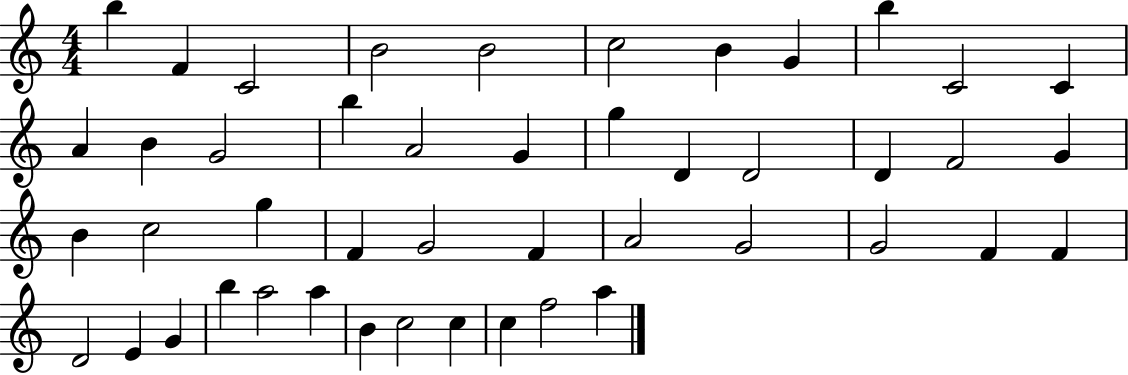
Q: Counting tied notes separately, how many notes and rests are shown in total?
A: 46